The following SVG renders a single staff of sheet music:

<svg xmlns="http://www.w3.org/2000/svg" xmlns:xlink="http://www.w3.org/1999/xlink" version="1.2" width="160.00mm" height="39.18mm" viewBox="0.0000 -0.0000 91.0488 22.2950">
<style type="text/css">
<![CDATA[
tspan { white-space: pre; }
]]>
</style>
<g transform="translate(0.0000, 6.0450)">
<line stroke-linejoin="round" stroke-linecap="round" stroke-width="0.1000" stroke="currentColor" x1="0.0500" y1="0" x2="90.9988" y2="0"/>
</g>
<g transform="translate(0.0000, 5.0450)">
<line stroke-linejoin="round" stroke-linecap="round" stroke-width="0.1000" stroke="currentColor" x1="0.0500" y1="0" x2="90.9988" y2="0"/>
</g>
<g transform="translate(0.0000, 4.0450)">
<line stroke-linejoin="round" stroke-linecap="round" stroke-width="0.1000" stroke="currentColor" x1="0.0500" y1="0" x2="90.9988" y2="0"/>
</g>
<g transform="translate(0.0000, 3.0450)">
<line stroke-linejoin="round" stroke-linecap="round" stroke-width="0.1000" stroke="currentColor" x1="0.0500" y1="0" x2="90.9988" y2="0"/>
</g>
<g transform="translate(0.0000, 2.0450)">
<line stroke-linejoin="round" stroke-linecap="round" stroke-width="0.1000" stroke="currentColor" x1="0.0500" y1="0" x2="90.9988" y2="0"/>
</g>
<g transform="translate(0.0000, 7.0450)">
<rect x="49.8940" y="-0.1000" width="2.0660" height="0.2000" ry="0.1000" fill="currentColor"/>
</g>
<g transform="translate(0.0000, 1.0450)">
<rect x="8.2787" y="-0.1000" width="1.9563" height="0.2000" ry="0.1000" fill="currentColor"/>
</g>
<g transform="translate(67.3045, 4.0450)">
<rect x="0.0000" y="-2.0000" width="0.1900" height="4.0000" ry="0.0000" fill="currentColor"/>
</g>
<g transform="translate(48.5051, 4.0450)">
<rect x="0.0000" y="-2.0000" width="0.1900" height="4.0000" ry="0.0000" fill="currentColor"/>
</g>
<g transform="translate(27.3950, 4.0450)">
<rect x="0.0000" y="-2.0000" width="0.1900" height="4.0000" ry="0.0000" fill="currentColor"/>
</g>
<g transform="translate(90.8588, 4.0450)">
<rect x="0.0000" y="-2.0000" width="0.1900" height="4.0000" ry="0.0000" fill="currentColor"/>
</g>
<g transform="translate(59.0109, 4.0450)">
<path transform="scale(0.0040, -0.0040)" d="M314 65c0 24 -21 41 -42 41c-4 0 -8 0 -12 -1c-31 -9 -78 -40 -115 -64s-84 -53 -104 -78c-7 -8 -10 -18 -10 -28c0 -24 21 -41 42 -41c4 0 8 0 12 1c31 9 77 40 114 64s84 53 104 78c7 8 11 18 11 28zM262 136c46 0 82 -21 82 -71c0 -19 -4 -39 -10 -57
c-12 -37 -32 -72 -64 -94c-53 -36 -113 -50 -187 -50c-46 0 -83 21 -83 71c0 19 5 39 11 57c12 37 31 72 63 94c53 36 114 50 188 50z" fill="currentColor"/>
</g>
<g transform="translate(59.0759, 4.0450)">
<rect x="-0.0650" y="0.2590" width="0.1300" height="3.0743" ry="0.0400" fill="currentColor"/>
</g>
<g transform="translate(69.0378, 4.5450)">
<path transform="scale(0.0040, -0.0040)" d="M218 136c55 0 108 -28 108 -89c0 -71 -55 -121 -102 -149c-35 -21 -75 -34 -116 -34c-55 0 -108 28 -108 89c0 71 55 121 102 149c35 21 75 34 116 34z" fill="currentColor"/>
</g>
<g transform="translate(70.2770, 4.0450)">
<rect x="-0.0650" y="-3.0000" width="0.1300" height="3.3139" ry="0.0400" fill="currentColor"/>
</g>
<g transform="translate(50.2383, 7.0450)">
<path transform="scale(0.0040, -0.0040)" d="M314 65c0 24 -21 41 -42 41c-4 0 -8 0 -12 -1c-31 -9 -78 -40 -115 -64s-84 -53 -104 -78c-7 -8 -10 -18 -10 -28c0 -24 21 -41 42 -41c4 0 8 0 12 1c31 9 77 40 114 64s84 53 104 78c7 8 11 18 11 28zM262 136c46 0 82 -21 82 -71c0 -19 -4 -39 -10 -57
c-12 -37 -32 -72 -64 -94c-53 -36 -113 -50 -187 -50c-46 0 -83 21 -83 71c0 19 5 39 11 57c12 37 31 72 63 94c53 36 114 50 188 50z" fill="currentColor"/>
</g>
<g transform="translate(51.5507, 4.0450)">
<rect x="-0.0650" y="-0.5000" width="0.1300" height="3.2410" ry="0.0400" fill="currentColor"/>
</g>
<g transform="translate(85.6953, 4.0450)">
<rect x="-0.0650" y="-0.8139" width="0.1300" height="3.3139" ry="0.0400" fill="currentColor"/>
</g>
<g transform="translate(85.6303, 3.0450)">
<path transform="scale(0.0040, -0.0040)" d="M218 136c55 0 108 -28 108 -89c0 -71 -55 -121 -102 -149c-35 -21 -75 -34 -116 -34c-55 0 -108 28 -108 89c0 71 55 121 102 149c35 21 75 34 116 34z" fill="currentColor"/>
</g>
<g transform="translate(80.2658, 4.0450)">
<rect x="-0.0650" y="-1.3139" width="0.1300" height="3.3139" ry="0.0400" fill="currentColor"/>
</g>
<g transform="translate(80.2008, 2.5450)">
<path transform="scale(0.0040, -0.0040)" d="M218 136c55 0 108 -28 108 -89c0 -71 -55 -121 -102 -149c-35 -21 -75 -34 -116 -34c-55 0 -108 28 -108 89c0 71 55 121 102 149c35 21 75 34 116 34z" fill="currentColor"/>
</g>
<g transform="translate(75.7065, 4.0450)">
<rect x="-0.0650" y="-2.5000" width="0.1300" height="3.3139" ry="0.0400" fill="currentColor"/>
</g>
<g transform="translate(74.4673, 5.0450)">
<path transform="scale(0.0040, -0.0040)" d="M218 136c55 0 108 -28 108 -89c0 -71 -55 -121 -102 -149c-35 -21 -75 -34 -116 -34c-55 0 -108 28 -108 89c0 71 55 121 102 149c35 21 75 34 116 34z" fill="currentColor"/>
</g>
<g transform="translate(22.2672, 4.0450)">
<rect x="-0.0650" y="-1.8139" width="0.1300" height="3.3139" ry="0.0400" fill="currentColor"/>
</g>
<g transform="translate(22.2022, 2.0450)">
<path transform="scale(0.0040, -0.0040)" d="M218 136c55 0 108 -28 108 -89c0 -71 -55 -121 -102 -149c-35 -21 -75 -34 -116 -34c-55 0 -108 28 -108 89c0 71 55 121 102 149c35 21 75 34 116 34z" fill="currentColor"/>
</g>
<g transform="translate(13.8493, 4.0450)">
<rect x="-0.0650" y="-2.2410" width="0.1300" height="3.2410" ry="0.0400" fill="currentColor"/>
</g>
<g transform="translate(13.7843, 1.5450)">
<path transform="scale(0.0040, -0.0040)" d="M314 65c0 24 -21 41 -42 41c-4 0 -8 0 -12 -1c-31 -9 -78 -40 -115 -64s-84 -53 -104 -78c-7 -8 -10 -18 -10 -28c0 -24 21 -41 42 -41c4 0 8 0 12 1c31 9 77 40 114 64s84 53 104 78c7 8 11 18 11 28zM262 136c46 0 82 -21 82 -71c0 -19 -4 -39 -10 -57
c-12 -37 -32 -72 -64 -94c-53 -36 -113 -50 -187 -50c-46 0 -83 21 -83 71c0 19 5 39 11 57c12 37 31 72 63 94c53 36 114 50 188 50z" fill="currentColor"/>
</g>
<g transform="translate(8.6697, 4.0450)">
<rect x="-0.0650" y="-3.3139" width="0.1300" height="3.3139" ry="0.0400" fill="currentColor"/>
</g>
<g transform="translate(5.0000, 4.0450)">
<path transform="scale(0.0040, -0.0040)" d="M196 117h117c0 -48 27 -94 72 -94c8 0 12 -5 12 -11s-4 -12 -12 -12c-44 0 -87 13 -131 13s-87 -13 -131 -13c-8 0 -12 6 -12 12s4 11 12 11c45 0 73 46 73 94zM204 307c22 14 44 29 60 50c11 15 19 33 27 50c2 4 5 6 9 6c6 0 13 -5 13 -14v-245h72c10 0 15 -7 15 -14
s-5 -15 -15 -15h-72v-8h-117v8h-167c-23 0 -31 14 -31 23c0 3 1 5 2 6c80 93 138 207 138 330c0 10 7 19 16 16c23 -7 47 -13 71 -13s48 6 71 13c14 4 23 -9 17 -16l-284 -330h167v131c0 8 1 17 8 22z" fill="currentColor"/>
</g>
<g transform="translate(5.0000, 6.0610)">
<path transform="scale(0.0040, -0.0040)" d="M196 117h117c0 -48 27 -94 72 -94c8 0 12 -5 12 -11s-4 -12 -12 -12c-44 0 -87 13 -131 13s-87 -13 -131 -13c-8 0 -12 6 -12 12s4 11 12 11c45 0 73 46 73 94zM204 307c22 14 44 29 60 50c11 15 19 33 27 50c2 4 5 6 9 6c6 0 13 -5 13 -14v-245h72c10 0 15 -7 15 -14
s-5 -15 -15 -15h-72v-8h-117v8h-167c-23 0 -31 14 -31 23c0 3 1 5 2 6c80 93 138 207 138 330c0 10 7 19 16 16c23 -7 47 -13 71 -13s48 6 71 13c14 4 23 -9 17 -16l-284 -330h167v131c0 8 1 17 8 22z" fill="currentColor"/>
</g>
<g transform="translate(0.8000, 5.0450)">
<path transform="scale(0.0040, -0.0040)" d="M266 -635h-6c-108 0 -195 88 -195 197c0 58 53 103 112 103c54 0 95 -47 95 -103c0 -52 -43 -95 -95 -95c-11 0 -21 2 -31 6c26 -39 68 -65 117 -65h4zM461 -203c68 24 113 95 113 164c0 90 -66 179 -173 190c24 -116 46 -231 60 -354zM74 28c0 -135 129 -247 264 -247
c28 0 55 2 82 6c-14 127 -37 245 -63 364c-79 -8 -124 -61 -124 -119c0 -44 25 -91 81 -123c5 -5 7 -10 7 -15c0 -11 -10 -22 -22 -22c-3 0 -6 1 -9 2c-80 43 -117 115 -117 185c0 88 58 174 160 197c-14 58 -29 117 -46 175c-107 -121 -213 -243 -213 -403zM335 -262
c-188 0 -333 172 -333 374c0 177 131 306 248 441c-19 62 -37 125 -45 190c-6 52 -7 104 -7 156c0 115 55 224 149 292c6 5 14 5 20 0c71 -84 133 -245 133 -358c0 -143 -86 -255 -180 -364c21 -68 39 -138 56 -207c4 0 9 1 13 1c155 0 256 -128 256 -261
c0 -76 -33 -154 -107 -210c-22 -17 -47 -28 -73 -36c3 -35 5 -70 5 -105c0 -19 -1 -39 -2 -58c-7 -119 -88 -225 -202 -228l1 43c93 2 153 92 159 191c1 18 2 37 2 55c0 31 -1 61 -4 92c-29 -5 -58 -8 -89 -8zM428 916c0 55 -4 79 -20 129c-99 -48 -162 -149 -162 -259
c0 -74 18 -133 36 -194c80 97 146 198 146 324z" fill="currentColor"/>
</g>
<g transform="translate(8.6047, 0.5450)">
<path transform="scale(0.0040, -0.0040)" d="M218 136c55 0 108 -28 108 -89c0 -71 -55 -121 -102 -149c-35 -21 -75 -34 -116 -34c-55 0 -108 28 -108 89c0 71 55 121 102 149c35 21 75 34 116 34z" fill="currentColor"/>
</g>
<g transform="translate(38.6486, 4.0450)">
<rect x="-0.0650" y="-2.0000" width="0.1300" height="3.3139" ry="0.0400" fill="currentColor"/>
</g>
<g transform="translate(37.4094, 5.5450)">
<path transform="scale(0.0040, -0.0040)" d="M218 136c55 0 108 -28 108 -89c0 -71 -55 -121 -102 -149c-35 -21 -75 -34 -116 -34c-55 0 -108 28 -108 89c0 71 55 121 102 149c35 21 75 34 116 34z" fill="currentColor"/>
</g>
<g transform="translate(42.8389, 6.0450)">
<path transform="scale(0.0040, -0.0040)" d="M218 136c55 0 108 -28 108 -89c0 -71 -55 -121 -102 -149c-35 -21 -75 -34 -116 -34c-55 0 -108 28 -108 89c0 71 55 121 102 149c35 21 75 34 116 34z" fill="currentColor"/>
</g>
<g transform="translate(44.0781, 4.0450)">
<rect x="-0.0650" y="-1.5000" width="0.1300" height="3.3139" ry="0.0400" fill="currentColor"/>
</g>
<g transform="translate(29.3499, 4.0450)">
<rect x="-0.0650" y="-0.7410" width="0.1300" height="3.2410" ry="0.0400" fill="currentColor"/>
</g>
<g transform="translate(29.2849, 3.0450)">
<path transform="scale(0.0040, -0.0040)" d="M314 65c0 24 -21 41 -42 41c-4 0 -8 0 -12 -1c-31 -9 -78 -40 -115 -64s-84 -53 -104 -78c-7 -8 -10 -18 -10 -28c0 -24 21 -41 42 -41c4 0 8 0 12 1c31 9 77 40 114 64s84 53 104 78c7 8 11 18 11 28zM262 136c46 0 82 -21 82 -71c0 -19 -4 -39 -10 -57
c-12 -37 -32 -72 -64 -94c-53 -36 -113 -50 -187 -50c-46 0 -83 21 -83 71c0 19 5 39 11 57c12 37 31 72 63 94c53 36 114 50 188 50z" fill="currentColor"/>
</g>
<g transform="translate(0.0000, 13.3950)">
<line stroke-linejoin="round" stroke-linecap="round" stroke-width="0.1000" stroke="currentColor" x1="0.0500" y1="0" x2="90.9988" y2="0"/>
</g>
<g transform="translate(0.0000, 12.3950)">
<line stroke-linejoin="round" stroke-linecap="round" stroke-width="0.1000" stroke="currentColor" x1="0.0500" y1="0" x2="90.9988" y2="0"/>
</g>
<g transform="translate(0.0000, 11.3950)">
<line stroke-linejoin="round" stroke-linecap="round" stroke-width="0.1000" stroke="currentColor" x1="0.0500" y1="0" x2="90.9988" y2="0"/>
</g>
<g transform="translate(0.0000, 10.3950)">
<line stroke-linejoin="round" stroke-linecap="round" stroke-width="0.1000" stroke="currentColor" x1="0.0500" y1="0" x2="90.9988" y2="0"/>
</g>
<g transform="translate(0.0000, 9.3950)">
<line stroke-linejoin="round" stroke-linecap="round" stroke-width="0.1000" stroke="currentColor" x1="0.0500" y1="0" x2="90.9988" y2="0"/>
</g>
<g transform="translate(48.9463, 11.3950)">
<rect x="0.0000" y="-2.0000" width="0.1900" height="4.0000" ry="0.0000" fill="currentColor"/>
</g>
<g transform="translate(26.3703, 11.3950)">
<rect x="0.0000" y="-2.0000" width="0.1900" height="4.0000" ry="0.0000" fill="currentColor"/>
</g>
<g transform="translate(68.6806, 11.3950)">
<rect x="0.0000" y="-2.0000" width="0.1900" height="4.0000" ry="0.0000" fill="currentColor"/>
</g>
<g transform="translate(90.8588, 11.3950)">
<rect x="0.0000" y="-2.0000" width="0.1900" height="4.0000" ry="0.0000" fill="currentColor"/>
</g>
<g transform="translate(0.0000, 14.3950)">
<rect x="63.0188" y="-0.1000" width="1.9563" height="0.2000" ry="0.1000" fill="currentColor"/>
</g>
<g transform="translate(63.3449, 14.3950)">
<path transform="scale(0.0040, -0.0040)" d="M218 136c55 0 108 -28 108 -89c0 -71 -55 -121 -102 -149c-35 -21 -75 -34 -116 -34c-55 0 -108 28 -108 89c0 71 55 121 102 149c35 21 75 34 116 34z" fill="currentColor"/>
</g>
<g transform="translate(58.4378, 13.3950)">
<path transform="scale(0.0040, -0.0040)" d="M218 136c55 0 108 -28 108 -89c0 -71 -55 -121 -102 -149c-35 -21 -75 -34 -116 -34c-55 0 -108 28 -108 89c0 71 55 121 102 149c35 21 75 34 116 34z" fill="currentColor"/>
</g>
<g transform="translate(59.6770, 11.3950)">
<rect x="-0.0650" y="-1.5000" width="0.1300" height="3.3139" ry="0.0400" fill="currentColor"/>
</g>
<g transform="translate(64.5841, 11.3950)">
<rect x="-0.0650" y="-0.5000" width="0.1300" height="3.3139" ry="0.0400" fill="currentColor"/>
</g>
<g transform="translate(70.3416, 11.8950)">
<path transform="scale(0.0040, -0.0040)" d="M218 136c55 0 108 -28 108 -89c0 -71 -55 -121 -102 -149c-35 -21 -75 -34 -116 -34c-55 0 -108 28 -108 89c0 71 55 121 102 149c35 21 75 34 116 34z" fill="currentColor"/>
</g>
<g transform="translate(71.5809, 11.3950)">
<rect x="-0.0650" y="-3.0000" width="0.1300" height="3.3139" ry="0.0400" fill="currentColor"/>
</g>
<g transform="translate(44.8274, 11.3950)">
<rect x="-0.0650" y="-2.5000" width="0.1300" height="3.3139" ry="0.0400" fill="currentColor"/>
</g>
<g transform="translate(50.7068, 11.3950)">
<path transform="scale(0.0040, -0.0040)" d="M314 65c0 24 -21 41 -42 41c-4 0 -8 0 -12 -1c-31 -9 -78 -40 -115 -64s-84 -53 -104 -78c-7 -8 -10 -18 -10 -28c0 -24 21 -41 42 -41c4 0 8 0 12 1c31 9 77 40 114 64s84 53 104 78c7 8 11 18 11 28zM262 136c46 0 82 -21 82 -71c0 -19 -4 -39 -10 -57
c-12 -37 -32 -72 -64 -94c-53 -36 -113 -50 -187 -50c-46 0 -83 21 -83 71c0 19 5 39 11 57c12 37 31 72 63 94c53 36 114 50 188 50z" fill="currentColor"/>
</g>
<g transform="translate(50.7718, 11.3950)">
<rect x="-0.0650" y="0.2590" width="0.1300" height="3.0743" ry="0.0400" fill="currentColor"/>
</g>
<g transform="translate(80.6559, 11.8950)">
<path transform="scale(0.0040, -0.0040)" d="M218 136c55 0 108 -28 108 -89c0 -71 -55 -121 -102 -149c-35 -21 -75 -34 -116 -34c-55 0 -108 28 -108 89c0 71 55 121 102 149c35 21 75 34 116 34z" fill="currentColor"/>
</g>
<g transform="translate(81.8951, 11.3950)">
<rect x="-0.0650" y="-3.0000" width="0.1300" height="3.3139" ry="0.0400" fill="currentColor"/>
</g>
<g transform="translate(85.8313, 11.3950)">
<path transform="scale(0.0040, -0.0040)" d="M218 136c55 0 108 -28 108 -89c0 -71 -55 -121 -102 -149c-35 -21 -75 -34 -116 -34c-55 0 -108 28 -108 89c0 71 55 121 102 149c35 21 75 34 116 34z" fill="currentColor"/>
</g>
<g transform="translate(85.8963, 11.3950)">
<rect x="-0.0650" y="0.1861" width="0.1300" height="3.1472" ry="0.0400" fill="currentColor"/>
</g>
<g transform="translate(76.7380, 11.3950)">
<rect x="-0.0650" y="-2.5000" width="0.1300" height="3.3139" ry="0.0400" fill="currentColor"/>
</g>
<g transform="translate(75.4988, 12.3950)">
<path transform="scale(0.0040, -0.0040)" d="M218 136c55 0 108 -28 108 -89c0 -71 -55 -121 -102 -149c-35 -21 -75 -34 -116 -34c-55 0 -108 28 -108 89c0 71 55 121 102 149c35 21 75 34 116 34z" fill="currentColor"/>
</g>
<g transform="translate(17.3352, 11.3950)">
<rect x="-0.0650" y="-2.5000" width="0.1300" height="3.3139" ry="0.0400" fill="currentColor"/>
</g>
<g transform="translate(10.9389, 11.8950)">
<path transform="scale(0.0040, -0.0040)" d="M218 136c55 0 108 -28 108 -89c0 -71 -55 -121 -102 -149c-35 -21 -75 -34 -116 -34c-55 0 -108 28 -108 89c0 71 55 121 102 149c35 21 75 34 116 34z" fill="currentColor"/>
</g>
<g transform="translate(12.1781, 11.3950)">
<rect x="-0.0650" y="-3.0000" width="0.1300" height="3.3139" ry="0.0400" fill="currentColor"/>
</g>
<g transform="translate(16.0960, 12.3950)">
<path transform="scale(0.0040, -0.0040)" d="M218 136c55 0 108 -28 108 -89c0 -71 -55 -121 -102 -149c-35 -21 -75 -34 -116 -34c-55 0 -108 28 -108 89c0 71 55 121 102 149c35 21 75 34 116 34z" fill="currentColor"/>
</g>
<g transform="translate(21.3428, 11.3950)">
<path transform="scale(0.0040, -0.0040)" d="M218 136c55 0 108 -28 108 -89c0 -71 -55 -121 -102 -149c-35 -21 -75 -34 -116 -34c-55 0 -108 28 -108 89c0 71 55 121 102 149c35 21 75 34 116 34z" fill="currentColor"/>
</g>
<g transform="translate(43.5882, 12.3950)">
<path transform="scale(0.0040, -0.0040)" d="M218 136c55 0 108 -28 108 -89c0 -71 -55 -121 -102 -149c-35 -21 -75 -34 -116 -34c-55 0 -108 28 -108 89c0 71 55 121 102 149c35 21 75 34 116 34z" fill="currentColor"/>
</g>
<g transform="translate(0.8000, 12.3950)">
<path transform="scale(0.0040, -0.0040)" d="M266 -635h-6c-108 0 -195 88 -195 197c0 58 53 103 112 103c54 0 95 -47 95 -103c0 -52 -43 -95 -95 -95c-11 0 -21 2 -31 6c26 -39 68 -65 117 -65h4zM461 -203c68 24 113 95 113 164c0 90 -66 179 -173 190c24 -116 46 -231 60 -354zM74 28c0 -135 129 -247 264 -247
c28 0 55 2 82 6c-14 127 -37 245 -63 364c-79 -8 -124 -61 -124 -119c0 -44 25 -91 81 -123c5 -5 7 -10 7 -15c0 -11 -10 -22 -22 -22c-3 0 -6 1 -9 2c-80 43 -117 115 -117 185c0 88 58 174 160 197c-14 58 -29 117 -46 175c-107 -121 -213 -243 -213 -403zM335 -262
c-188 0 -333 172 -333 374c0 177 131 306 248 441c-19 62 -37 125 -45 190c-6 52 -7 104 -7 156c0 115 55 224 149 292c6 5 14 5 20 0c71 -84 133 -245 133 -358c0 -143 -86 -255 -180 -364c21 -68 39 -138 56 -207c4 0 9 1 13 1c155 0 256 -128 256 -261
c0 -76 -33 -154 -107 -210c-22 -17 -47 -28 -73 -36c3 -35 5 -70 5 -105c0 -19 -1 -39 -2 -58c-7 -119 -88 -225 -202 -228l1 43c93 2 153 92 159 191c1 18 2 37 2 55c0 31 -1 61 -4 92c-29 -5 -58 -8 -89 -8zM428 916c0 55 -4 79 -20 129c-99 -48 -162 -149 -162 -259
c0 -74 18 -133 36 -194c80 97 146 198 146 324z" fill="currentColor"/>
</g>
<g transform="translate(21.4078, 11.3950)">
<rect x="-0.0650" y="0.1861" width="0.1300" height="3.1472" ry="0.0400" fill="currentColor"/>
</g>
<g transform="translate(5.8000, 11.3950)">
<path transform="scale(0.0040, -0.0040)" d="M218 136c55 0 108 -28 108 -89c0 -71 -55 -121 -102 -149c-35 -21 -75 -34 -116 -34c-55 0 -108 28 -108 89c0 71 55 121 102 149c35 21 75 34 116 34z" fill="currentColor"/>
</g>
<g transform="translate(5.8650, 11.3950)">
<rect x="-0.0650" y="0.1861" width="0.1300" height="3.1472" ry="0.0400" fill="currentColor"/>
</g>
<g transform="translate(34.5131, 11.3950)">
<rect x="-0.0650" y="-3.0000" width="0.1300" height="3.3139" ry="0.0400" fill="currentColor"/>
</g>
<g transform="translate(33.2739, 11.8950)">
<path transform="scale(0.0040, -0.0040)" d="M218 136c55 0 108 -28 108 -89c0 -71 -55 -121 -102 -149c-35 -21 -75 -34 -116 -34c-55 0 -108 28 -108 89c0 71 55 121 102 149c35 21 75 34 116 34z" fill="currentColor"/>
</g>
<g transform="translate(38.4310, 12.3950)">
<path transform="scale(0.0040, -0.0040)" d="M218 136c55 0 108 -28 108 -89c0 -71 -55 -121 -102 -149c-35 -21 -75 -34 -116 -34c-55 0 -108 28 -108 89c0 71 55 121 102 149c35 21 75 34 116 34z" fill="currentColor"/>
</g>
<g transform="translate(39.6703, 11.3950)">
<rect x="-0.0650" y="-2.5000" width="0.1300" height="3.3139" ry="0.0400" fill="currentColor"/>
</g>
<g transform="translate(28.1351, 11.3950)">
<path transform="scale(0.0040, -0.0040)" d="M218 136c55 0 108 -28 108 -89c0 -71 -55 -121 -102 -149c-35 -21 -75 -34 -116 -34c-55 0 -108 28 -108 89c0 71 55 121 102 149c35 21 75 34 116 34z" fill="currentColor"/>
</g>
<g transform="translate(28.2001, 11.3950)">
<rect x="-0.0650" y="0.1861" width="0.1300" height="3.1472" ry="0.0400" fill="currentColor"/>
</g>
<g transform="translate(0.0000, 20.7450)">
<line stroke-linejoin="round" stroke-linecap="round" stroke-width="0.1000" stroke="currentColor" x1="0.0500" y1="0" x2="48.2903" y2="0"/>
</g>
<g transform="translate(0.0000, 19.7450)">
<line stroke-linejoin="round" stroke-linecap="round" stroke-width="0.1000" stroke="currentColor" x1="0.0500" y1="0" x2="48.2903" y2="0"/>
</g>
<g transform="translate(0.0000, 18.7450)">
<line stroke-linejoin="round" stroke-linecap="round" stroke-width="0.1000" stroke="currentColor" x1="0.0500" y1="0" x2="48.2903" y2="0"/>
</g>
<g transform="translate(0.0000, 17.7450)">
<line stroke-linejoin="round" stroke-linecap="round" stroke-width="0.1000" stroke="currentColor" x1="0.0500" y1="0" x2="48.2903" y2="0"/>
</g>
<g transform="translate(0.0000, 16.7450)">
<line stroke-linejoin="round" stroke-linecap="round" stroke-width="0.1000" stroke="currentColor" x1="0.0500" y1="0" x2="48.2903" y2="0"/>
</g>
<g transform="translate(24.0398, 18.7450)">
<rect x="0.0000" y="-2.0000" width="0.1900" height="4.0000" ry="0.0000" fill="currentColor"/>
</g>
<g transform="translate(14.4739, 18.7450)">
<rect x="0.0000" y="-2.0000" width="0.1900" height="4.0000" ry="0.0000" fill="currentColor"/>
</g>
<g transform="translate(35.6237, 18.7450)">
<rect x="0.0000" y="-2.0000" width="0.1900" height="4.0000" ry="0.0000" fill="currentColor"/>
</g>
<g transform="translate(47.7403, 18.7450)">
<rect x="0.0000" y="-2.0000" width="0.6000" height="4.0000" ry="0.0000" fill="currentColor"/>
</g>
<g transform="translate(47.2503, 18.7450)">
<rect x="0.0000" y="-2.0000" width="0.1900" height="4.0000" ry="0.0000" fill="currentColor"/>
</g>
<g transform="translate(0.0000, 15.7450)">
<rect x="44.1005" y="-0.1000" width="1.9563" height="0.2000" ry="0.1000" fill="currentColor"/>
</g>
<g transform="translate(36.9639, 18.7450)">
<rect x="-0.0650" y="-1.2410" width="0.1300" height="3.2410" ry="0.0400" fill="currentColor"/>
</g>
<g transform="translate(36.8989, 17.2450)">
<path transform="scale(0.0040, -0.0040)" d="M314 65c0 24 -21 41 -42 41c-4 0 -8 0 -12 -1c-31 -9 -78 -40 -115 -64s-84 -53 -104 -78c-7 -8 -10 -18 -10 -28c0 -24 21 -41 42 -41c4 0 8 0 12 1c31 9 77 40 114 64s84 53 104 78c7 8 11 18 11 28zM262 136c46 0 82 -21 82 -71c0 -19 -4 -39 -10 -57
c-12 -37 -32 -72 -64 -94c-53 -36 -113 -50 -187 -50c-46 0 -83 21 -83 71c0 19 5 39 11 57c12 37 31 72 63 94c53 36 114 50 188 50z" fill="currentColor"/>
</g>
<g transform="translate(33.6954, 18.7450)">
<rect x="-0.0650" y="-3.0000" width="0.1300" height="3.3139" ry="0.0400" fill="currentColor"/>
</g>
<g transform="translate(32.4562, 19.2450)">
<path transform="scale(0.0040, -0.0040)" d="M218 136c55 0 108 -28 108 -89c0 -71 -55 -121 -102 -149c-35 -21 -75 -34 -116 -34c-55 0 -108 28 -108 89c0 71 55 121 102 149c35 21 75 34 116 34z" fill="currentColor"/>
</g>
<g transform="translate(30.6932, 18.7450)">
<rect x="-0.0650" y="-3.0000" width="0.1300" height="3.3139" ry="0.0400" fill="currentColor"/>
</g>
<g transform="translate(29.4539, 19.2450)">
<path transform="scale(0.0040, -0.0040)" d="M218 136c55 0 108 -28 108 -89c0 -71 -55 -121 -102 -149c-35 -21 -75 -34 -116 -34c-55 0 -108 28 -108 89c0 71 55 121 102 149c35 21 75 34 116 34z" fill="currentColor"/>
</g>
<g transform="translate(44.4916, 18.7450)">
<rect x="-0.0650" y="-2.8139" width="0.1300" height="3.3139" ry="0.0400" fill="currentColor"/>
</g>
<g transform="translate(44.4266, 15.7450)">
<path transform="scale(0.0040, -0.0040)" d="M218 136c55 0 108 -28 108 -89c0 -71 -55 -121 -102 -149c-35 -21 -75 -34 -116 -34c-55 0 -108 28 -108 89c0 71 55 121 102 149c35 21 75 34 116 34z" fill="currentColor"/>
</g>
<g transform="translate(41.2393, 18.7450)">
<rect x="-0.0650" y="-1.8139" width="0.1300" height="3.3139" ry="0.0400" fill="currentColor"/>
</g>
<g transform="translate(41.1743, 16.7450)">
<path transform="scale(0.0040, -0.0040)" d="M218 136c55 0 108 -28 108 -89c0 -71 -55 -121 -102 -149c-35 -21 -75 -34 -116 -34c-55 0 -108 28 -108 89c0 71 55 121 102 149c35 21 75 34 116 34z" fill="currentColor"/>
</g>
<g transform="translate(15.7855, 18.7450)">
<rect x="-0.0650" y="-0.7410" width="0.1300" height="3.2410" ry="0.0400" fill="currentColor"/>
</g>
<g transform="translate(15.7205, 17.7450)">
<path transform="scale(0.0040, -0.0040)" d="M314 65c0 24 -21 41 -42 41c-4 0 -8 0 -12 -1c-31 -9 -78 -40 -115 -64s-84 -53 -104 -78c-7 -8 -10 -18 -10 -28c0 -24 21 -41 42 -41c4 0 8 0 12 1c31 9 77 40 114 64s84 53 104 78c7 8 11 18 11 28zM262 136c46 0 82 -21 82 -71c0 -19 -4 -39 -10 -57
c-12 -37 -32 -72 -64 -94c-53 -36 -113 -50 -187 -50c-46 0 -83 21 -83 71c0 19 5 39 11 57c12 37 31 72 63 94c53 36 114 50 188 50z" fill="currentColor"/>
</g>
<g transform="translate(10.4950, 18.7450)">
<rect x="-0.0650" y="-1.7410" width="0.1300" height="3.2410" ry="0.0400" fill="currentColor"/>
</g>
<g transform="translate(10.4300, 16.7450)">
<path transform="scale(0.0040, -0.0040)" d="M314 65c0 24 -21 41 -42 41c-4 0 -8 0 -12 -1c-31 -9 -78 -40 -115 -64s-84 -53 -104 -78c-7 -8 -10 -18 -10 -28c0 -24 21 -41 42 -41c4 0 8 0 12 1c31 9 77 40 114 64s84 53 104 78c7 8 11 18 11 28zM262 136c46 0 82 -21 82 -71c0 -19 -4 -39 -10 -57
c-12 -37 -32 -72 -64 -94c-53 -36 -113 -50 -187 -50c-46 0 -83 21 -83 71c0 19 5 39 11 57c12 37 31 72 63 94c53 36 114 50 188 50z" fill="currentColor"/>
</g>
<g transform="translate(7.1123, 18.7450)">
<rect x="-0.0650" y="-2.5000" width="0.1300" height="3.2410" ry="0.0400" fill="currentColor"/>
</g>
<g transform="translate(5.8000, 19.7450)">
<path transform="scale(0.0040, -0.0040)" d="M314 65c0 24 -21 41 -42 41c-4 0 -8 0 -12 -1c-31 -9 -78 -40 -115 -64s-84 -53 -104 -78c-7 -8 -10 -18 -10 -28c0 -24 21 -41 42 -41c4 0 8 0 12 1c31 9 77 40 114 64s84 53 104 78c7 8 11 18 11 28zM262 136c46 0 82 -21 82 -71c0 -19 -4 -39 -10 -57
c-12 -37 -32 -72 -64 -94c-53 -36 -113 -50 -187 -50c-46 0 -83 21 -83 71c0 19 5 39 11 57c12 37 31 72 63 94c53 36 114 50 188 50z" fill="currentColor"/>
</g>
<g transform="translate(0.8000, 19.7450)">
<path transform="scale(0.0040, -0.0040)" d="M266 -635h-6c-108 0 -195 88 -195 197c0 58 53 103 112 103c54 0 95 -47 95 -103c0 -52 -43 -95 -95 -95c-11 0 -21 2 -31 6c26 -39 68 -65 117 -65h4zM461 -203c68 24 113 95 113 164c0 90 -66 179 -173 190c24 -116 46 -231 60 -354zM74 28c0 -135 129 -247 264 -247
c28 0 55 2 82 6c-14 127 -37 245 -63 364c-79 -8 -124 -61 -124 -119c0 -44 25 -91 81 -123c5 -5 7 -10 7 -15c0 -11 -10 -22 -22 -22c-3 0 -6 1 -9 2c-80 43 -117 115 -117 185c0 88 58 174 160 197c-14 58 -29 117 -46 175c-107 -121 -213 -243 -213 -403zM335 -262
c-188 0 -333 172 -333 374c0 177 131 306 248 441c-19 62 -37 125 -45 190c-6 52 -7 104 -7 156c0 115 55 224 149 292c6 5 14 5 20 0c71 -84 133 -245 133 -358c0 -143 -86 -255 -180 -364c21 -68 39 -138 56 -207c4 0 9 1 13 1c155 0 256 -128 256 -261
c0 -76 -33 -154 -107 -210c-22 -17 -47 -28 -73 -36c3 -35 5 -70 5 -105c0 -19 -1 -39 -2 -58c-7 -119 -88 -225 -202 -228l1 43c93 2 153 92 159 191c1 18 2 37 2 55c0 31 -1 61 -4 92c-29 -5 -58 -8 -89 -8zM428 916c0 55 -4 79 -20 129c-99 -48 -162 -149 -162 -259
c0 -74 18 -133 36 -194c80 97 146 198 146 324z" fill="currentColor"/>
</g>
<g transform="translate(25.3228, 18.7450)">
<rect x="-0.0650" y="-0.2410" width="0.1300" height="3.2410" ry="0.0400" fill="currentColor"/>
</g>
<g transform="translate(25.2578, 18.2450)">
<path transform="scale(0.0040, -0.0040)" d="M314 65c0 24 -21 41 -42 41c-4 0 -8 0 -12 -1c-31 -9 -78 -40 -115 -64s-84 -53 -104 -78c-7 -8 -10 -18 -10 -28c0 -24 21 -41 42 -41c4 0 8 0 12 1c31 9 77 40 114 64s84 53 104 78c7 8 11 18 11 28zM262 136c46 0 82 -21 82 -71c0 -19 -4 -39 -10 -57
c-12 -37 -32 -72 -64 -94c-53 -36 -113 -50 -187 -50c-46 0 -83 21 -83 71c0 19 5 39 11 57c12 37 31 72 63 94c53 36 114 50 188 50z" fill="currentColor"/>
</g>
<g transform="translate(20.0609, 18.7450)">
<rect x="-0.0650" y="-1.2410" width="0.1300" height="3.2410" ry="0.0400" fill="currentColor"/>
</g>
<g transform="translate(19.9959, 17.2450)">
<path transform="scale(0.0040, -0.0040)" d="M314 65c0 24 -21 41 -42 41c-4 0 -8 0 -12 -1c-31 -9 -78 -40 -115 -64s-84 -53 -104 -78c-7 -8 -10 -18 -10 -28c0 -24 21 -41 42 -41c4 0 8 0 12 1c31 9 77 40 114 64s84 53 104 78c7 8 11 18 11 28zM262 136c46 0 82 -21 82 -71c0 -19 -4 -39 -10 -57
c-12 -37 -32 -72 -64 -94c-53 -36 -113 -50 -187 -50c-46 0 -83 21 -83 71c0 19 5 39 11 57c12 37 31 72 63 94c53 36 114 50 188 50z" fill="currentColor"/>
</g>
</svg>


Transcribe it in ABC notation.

X:1
T:
M:4/4
L:1/8
K:C
b2 g4 f2 | d4 F2 E2 | C4 B4 | A2 G2 e2 d2 |
B2 A2 G2 B2 | B2 A2 G2 G2 | B4 E2 C2 | A2 G2 A2 B2 |
G4 f4 | d4 e4 | c4 A2 A2 | e4 f2 a2 |]